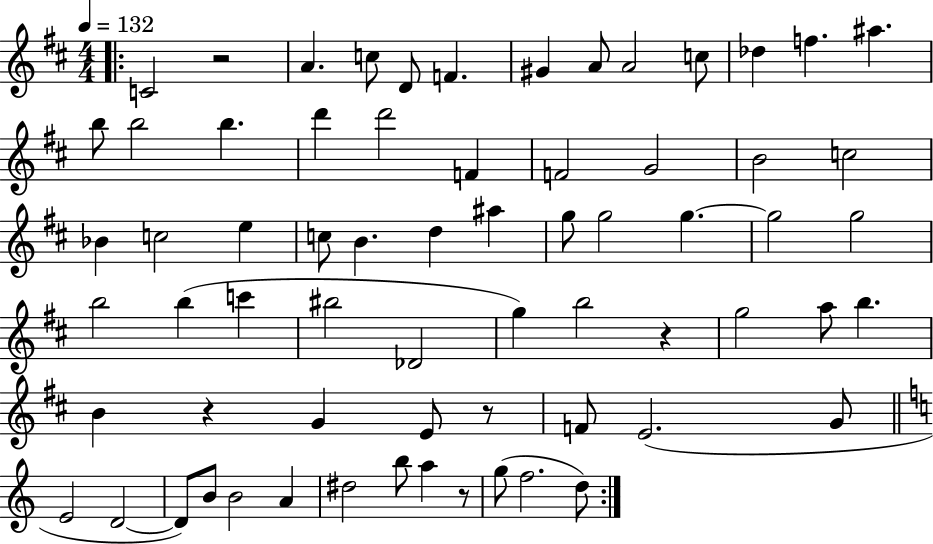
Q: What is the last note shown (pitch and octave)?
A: D5